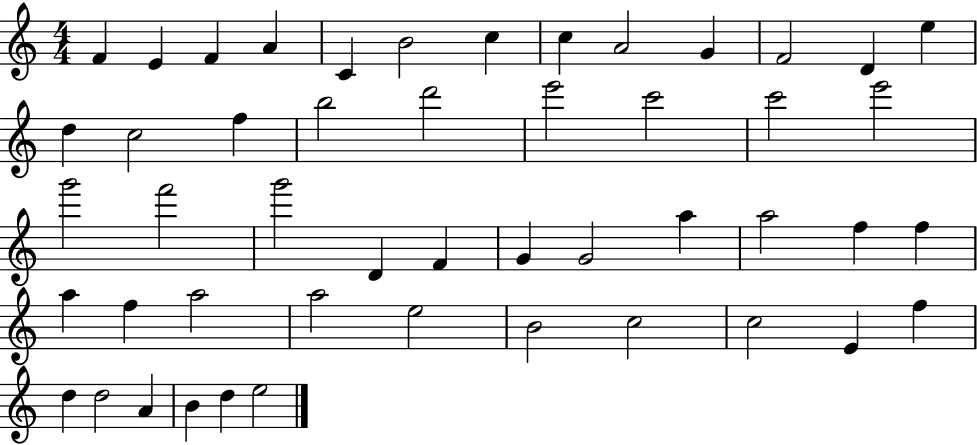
F4/q E4/q F4/q A4/q C4/q B4/h C5/q C5/q A4/h G4/q F4/h D4/q E5/q D5/q C5/h F5/q B5/h D6/h E6/h C6/h C6/h E6/h G6/h F6/h G6/h D4/q F4/q G4/q G4/h A5/q A5/h F5/q F5/q A5/q F5/q A5/h A5/h E5/h B4/h C5/h C5/h E4/q F5/q D5/q D5/h A4/q B4/q D5/q E5/h